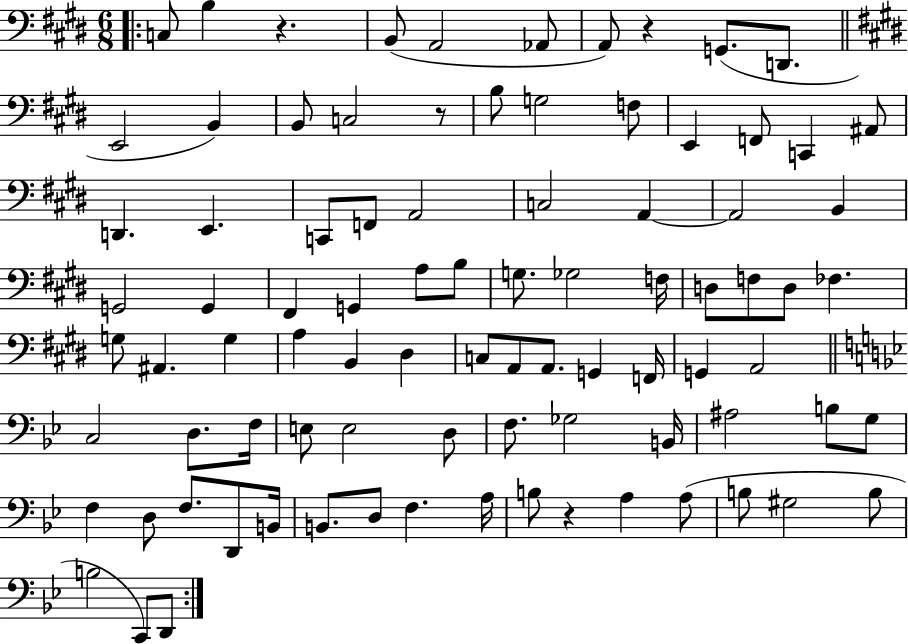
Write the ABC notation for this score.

X:1
T:
M:6/8
L:1/8
K:E clef=bass
|: =C, B,2 z3 | (B,, A,,4 _A,, | A,,) z2 (=G,,3/2 =D,,3/2 ||
K:E clef=bass
E,,4 B,,2) | B,, =C,4 z | B, =G,4 =F, | E,,2 =F,, =C,,2 ^A,, |
=D,,3 E,,3 | =C,, =F,, A,,4 | =C,4 A,,2- | A,,4 B,,2 |
=G,,4 =G,,2 | F,,2 =G,,2 A, B, | =G,3/2 _G,4 =F,/2 | =D, =F, =D, _F,3 |
=G, ^A,,3 =G,2 | A,2 B,,2 D,2 | =C, A,, A,,3/2 =G,,2 =F,,/2 | =G,,2 A,,4 ||
K:Bb clef=bass
C,4 D,3/2 F,/2 | =E, =E,4 D, | F,3/2 _G,4 =B,,/2 | ^A,4 =B, G, |
F,2 D, F,3/2 D,, =B,,/2 | =B,,3/2 D, F,3 A,/2 | =B, z2 A,2 (A, | =B, ^G,4 =B, |
=B,4 C,,) D,, :|